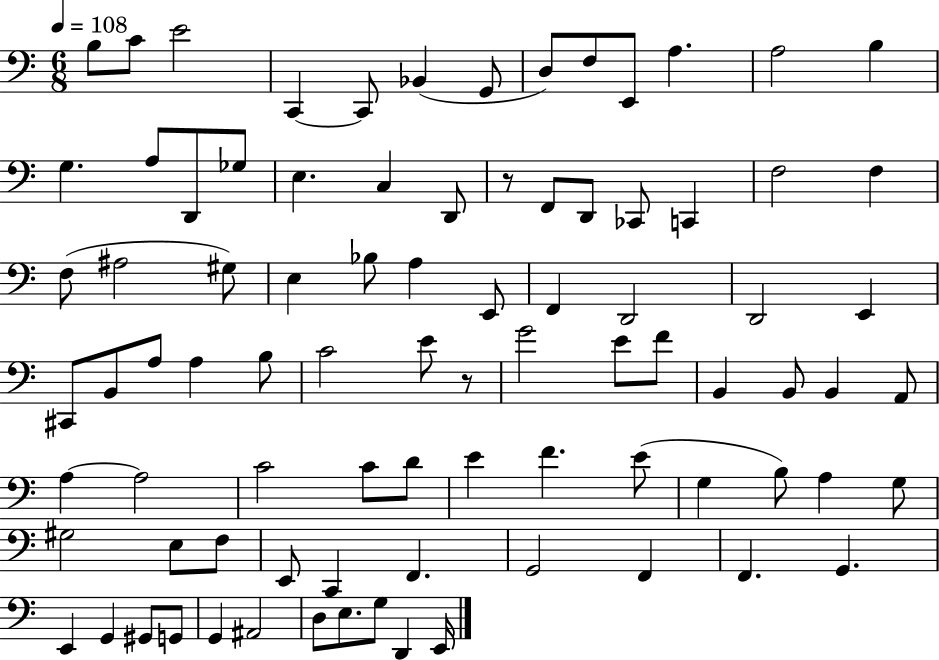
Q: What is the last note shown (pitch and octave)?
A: E2